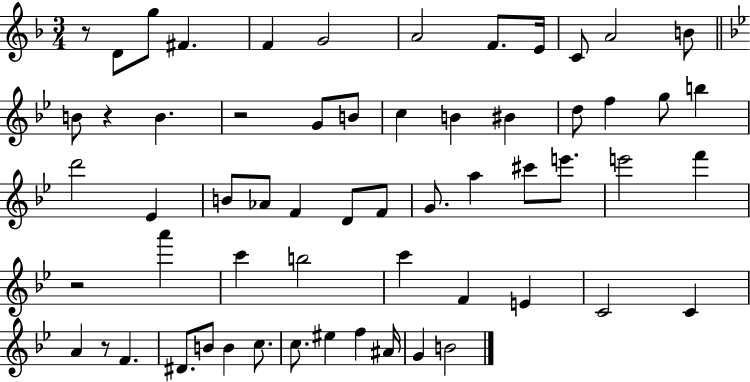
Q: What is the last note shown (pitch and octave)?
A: B4